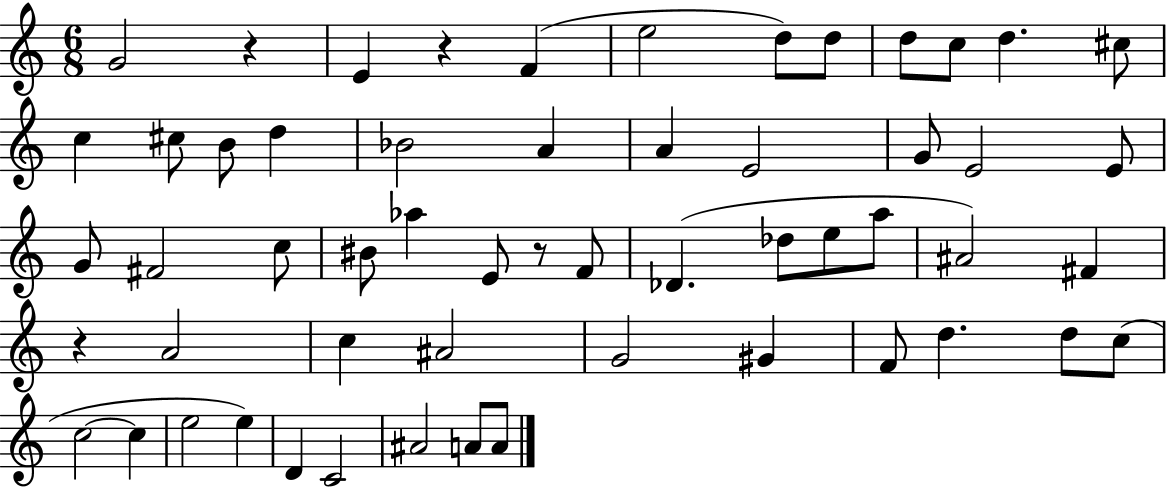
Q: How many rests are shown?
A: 4